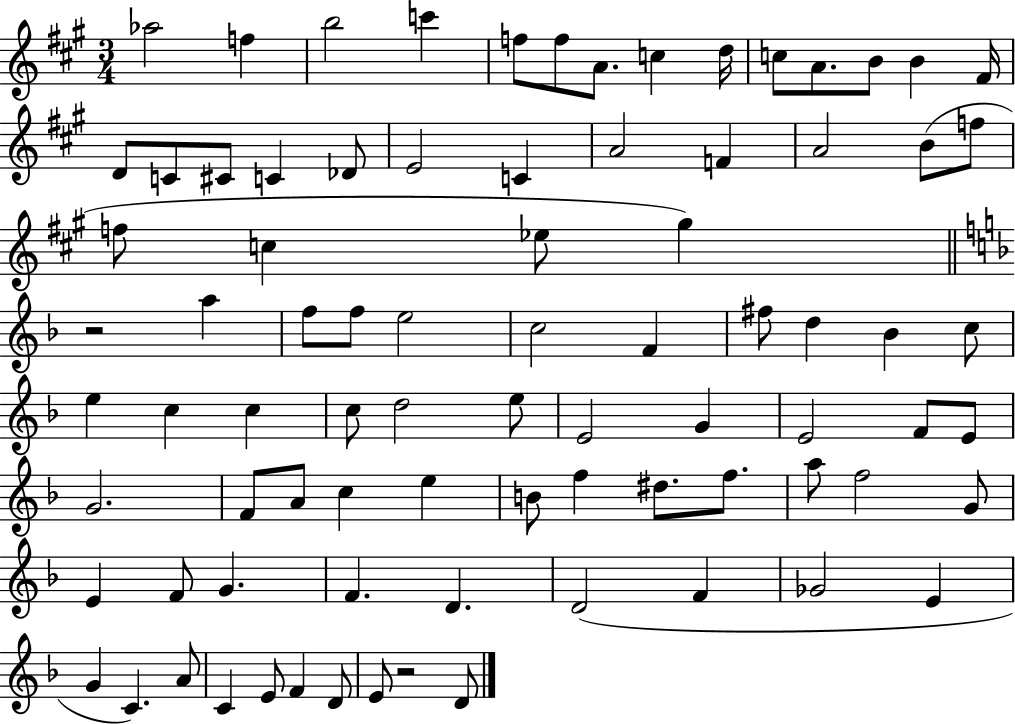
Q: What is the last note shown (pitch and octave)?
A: D4